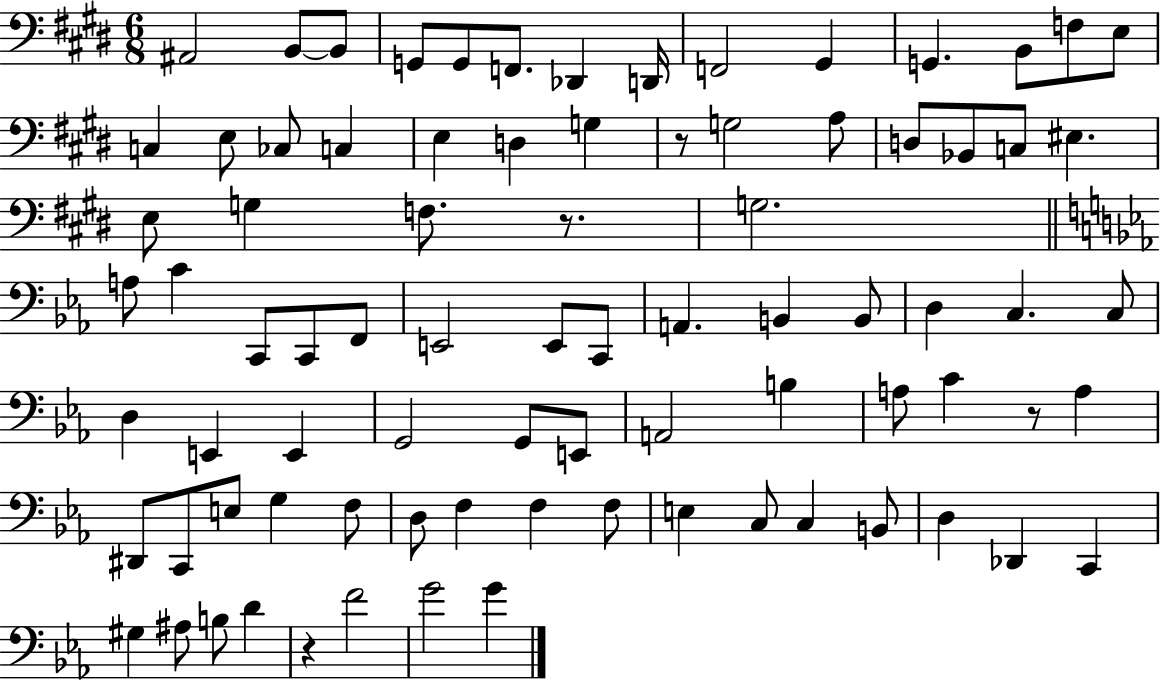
A#2/h B2/e B2/e G2/e G2/e F2/e. Db2/q D2/s F2/h G#2/q G2/q. B2/e F3/e E3/e C3/q E3/e Cb3/e C3/q E3/q D3/q G3/q R/e G3/h A3/e D3/e Bb2/e C3/e E#3/q. E3/e G3/q F3/e. R/e. G3/h. A3/e C4/q C2/e C2/e F2/e E2/h E2/e C2/e A2/q. B2/q B2/e D3/q C3/q. C3/e D3/q E2/q E2/q G2/h G2/e E2/e A2/h B3/q A3/e C4/q R/e A3/q D#2/e C2/e E3/e G3/q F3/e D3/e F3/q F3/q F3/e E3/q C3/e C3/q B2/e D3/q Db2/q C2/q G#3/q A#3/e B3/e D4/q R/q F4/h G4/h G4/q